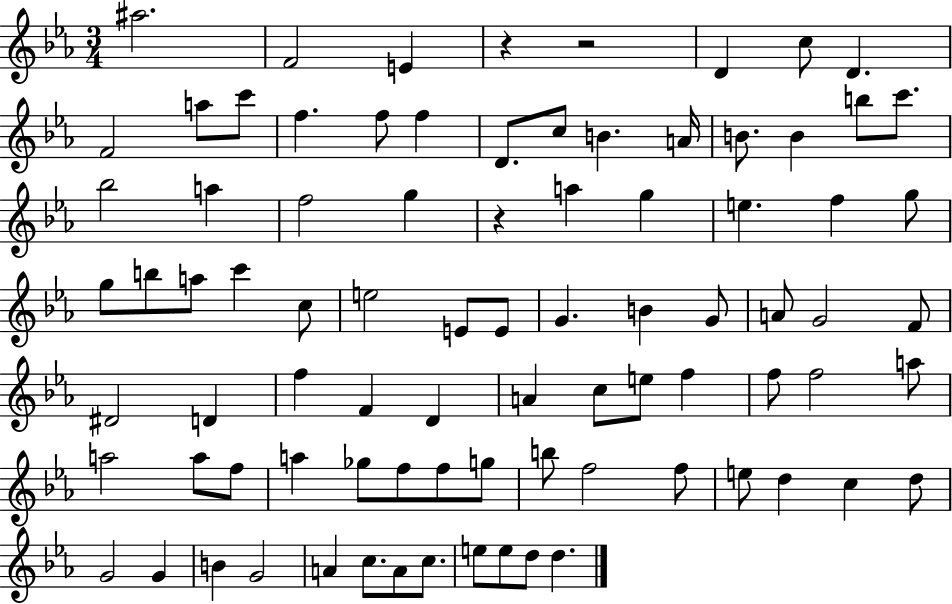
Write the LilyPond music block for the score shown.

{
  \clef treble
  \numericTimeSignature
  \time 3/4
  \key ees \major
  ais''2. | f'2 e'4 | r4 r2 | d'4 c''8 d'4. | \break f'2 a''8 c'''8 | f''4. f''8 f''4 | d'8. c''8 b'4. a'16 | b'8. b'4 b''8 c'''8. | \break bes''2 a''4 | f''2 g''4 | r4 a''4 g''4 | e''4. f''4 g''8 | \break g''8 b''8 a''8 c'''4 c''8 | e''2 e'8 e'8 | g'4. b'4 g'8 | a'8 g'2 f'8 | \break dis'2 d'4 | f''4 f'4 d'4 | a'4 c''8 e''8 f''4 | f''8 f''2 a''8 | \break a''2 a''8 f''8 | a''4 ges''8 f''8 f''8 g''8 | b''8 f''2 f''8 | e''8 d''4 c''4 d''8 | \break g'2 g'4 | b'4 g'2 | a'4 c''8. a'8 c''8. | e''8 e''8 d''8 d''4. | \break \bar "|."
}